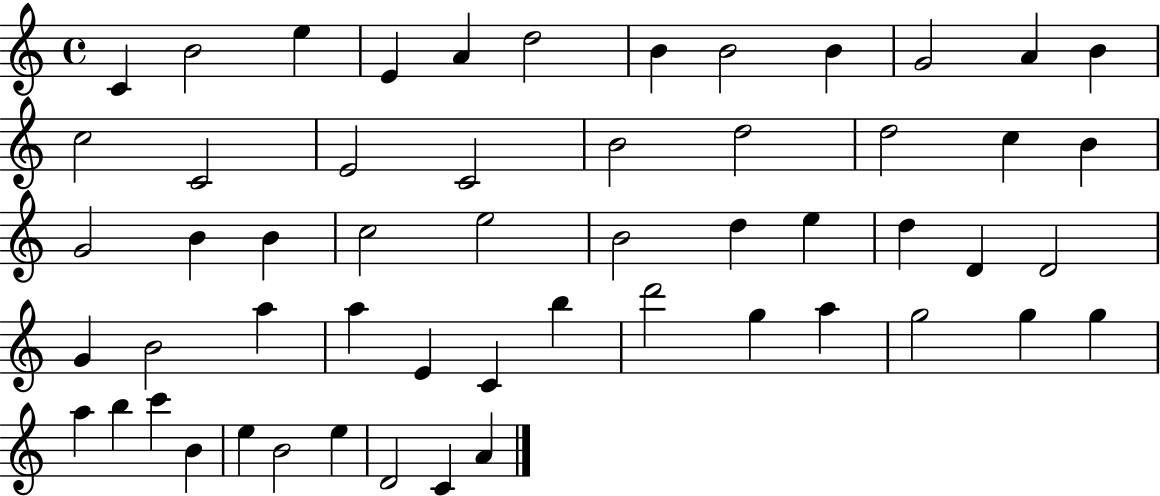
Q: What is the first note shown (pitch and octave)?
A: C4